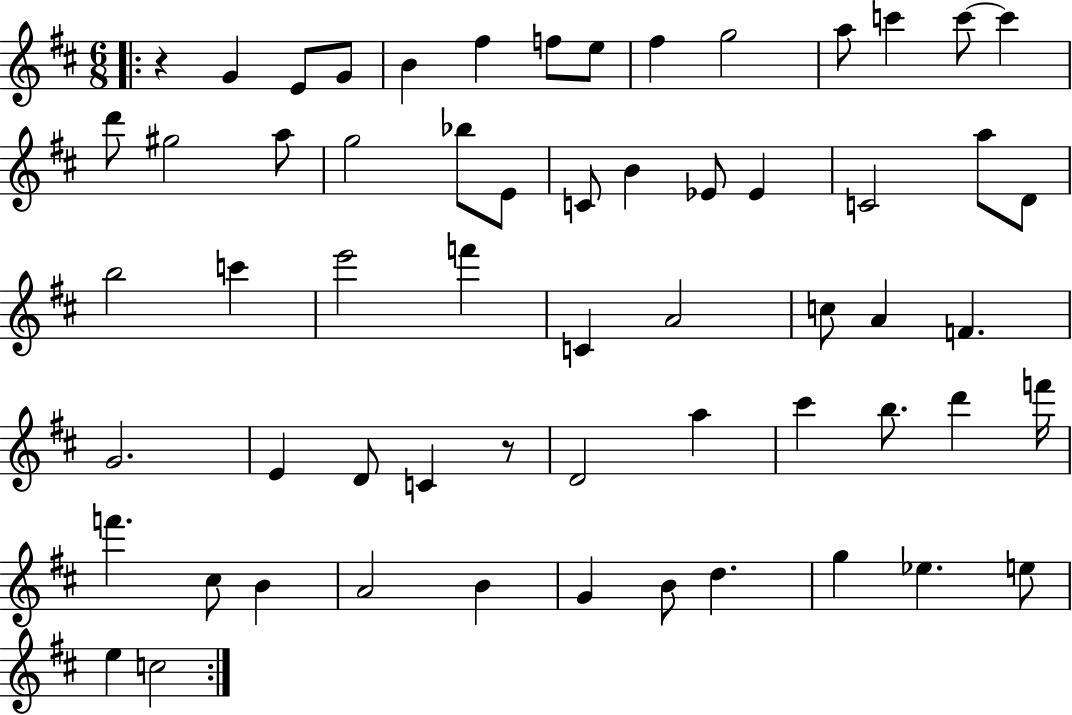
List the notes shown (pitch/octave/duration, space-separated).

R/q G4/q E4/e G4/e B4/q F#5/q F5/e E5/e F#5/q G5/h A5/e C6/q C6/e C6/q D6/e G#5/h A5/e G5/h Bb5/e E4/e C4/e B4/q Eb4/e Eb4/q C4/h A5/e D4/e B5/h C6/q E6/h F6/q C4/q A4/h C5/e A4/q F4/q. G4/h. E4/q D4/e C4/q R/e D4/h A5/q C#6/q B5/e. D6/q F6/s F6/q. C#5/e B4/q A4/h B4/q G4/q B4/e D5/q. G5/q Eb5/q. E5/e E5/q C5/h